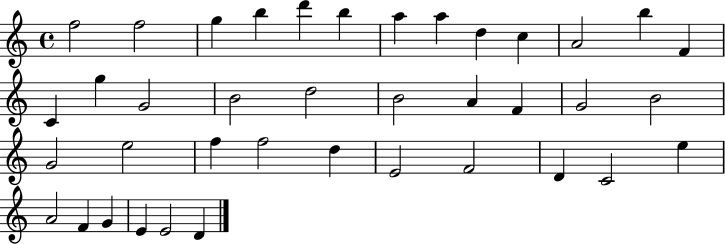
X:1
T:
M:C
L:1/8
K:C
f4 f4 | g2 b2 d'2 b2 | a2 a2 d2 c2 | A4 b2 F2 |
C2 g2 G4 | B4 d4 | B4 A2 F2 | G4 B4 |
G4 e4 | f2 f4 d2 | E4 F4 | D2 C4 e2 |
A4 F2 G2 | E2 E4 D2 |]